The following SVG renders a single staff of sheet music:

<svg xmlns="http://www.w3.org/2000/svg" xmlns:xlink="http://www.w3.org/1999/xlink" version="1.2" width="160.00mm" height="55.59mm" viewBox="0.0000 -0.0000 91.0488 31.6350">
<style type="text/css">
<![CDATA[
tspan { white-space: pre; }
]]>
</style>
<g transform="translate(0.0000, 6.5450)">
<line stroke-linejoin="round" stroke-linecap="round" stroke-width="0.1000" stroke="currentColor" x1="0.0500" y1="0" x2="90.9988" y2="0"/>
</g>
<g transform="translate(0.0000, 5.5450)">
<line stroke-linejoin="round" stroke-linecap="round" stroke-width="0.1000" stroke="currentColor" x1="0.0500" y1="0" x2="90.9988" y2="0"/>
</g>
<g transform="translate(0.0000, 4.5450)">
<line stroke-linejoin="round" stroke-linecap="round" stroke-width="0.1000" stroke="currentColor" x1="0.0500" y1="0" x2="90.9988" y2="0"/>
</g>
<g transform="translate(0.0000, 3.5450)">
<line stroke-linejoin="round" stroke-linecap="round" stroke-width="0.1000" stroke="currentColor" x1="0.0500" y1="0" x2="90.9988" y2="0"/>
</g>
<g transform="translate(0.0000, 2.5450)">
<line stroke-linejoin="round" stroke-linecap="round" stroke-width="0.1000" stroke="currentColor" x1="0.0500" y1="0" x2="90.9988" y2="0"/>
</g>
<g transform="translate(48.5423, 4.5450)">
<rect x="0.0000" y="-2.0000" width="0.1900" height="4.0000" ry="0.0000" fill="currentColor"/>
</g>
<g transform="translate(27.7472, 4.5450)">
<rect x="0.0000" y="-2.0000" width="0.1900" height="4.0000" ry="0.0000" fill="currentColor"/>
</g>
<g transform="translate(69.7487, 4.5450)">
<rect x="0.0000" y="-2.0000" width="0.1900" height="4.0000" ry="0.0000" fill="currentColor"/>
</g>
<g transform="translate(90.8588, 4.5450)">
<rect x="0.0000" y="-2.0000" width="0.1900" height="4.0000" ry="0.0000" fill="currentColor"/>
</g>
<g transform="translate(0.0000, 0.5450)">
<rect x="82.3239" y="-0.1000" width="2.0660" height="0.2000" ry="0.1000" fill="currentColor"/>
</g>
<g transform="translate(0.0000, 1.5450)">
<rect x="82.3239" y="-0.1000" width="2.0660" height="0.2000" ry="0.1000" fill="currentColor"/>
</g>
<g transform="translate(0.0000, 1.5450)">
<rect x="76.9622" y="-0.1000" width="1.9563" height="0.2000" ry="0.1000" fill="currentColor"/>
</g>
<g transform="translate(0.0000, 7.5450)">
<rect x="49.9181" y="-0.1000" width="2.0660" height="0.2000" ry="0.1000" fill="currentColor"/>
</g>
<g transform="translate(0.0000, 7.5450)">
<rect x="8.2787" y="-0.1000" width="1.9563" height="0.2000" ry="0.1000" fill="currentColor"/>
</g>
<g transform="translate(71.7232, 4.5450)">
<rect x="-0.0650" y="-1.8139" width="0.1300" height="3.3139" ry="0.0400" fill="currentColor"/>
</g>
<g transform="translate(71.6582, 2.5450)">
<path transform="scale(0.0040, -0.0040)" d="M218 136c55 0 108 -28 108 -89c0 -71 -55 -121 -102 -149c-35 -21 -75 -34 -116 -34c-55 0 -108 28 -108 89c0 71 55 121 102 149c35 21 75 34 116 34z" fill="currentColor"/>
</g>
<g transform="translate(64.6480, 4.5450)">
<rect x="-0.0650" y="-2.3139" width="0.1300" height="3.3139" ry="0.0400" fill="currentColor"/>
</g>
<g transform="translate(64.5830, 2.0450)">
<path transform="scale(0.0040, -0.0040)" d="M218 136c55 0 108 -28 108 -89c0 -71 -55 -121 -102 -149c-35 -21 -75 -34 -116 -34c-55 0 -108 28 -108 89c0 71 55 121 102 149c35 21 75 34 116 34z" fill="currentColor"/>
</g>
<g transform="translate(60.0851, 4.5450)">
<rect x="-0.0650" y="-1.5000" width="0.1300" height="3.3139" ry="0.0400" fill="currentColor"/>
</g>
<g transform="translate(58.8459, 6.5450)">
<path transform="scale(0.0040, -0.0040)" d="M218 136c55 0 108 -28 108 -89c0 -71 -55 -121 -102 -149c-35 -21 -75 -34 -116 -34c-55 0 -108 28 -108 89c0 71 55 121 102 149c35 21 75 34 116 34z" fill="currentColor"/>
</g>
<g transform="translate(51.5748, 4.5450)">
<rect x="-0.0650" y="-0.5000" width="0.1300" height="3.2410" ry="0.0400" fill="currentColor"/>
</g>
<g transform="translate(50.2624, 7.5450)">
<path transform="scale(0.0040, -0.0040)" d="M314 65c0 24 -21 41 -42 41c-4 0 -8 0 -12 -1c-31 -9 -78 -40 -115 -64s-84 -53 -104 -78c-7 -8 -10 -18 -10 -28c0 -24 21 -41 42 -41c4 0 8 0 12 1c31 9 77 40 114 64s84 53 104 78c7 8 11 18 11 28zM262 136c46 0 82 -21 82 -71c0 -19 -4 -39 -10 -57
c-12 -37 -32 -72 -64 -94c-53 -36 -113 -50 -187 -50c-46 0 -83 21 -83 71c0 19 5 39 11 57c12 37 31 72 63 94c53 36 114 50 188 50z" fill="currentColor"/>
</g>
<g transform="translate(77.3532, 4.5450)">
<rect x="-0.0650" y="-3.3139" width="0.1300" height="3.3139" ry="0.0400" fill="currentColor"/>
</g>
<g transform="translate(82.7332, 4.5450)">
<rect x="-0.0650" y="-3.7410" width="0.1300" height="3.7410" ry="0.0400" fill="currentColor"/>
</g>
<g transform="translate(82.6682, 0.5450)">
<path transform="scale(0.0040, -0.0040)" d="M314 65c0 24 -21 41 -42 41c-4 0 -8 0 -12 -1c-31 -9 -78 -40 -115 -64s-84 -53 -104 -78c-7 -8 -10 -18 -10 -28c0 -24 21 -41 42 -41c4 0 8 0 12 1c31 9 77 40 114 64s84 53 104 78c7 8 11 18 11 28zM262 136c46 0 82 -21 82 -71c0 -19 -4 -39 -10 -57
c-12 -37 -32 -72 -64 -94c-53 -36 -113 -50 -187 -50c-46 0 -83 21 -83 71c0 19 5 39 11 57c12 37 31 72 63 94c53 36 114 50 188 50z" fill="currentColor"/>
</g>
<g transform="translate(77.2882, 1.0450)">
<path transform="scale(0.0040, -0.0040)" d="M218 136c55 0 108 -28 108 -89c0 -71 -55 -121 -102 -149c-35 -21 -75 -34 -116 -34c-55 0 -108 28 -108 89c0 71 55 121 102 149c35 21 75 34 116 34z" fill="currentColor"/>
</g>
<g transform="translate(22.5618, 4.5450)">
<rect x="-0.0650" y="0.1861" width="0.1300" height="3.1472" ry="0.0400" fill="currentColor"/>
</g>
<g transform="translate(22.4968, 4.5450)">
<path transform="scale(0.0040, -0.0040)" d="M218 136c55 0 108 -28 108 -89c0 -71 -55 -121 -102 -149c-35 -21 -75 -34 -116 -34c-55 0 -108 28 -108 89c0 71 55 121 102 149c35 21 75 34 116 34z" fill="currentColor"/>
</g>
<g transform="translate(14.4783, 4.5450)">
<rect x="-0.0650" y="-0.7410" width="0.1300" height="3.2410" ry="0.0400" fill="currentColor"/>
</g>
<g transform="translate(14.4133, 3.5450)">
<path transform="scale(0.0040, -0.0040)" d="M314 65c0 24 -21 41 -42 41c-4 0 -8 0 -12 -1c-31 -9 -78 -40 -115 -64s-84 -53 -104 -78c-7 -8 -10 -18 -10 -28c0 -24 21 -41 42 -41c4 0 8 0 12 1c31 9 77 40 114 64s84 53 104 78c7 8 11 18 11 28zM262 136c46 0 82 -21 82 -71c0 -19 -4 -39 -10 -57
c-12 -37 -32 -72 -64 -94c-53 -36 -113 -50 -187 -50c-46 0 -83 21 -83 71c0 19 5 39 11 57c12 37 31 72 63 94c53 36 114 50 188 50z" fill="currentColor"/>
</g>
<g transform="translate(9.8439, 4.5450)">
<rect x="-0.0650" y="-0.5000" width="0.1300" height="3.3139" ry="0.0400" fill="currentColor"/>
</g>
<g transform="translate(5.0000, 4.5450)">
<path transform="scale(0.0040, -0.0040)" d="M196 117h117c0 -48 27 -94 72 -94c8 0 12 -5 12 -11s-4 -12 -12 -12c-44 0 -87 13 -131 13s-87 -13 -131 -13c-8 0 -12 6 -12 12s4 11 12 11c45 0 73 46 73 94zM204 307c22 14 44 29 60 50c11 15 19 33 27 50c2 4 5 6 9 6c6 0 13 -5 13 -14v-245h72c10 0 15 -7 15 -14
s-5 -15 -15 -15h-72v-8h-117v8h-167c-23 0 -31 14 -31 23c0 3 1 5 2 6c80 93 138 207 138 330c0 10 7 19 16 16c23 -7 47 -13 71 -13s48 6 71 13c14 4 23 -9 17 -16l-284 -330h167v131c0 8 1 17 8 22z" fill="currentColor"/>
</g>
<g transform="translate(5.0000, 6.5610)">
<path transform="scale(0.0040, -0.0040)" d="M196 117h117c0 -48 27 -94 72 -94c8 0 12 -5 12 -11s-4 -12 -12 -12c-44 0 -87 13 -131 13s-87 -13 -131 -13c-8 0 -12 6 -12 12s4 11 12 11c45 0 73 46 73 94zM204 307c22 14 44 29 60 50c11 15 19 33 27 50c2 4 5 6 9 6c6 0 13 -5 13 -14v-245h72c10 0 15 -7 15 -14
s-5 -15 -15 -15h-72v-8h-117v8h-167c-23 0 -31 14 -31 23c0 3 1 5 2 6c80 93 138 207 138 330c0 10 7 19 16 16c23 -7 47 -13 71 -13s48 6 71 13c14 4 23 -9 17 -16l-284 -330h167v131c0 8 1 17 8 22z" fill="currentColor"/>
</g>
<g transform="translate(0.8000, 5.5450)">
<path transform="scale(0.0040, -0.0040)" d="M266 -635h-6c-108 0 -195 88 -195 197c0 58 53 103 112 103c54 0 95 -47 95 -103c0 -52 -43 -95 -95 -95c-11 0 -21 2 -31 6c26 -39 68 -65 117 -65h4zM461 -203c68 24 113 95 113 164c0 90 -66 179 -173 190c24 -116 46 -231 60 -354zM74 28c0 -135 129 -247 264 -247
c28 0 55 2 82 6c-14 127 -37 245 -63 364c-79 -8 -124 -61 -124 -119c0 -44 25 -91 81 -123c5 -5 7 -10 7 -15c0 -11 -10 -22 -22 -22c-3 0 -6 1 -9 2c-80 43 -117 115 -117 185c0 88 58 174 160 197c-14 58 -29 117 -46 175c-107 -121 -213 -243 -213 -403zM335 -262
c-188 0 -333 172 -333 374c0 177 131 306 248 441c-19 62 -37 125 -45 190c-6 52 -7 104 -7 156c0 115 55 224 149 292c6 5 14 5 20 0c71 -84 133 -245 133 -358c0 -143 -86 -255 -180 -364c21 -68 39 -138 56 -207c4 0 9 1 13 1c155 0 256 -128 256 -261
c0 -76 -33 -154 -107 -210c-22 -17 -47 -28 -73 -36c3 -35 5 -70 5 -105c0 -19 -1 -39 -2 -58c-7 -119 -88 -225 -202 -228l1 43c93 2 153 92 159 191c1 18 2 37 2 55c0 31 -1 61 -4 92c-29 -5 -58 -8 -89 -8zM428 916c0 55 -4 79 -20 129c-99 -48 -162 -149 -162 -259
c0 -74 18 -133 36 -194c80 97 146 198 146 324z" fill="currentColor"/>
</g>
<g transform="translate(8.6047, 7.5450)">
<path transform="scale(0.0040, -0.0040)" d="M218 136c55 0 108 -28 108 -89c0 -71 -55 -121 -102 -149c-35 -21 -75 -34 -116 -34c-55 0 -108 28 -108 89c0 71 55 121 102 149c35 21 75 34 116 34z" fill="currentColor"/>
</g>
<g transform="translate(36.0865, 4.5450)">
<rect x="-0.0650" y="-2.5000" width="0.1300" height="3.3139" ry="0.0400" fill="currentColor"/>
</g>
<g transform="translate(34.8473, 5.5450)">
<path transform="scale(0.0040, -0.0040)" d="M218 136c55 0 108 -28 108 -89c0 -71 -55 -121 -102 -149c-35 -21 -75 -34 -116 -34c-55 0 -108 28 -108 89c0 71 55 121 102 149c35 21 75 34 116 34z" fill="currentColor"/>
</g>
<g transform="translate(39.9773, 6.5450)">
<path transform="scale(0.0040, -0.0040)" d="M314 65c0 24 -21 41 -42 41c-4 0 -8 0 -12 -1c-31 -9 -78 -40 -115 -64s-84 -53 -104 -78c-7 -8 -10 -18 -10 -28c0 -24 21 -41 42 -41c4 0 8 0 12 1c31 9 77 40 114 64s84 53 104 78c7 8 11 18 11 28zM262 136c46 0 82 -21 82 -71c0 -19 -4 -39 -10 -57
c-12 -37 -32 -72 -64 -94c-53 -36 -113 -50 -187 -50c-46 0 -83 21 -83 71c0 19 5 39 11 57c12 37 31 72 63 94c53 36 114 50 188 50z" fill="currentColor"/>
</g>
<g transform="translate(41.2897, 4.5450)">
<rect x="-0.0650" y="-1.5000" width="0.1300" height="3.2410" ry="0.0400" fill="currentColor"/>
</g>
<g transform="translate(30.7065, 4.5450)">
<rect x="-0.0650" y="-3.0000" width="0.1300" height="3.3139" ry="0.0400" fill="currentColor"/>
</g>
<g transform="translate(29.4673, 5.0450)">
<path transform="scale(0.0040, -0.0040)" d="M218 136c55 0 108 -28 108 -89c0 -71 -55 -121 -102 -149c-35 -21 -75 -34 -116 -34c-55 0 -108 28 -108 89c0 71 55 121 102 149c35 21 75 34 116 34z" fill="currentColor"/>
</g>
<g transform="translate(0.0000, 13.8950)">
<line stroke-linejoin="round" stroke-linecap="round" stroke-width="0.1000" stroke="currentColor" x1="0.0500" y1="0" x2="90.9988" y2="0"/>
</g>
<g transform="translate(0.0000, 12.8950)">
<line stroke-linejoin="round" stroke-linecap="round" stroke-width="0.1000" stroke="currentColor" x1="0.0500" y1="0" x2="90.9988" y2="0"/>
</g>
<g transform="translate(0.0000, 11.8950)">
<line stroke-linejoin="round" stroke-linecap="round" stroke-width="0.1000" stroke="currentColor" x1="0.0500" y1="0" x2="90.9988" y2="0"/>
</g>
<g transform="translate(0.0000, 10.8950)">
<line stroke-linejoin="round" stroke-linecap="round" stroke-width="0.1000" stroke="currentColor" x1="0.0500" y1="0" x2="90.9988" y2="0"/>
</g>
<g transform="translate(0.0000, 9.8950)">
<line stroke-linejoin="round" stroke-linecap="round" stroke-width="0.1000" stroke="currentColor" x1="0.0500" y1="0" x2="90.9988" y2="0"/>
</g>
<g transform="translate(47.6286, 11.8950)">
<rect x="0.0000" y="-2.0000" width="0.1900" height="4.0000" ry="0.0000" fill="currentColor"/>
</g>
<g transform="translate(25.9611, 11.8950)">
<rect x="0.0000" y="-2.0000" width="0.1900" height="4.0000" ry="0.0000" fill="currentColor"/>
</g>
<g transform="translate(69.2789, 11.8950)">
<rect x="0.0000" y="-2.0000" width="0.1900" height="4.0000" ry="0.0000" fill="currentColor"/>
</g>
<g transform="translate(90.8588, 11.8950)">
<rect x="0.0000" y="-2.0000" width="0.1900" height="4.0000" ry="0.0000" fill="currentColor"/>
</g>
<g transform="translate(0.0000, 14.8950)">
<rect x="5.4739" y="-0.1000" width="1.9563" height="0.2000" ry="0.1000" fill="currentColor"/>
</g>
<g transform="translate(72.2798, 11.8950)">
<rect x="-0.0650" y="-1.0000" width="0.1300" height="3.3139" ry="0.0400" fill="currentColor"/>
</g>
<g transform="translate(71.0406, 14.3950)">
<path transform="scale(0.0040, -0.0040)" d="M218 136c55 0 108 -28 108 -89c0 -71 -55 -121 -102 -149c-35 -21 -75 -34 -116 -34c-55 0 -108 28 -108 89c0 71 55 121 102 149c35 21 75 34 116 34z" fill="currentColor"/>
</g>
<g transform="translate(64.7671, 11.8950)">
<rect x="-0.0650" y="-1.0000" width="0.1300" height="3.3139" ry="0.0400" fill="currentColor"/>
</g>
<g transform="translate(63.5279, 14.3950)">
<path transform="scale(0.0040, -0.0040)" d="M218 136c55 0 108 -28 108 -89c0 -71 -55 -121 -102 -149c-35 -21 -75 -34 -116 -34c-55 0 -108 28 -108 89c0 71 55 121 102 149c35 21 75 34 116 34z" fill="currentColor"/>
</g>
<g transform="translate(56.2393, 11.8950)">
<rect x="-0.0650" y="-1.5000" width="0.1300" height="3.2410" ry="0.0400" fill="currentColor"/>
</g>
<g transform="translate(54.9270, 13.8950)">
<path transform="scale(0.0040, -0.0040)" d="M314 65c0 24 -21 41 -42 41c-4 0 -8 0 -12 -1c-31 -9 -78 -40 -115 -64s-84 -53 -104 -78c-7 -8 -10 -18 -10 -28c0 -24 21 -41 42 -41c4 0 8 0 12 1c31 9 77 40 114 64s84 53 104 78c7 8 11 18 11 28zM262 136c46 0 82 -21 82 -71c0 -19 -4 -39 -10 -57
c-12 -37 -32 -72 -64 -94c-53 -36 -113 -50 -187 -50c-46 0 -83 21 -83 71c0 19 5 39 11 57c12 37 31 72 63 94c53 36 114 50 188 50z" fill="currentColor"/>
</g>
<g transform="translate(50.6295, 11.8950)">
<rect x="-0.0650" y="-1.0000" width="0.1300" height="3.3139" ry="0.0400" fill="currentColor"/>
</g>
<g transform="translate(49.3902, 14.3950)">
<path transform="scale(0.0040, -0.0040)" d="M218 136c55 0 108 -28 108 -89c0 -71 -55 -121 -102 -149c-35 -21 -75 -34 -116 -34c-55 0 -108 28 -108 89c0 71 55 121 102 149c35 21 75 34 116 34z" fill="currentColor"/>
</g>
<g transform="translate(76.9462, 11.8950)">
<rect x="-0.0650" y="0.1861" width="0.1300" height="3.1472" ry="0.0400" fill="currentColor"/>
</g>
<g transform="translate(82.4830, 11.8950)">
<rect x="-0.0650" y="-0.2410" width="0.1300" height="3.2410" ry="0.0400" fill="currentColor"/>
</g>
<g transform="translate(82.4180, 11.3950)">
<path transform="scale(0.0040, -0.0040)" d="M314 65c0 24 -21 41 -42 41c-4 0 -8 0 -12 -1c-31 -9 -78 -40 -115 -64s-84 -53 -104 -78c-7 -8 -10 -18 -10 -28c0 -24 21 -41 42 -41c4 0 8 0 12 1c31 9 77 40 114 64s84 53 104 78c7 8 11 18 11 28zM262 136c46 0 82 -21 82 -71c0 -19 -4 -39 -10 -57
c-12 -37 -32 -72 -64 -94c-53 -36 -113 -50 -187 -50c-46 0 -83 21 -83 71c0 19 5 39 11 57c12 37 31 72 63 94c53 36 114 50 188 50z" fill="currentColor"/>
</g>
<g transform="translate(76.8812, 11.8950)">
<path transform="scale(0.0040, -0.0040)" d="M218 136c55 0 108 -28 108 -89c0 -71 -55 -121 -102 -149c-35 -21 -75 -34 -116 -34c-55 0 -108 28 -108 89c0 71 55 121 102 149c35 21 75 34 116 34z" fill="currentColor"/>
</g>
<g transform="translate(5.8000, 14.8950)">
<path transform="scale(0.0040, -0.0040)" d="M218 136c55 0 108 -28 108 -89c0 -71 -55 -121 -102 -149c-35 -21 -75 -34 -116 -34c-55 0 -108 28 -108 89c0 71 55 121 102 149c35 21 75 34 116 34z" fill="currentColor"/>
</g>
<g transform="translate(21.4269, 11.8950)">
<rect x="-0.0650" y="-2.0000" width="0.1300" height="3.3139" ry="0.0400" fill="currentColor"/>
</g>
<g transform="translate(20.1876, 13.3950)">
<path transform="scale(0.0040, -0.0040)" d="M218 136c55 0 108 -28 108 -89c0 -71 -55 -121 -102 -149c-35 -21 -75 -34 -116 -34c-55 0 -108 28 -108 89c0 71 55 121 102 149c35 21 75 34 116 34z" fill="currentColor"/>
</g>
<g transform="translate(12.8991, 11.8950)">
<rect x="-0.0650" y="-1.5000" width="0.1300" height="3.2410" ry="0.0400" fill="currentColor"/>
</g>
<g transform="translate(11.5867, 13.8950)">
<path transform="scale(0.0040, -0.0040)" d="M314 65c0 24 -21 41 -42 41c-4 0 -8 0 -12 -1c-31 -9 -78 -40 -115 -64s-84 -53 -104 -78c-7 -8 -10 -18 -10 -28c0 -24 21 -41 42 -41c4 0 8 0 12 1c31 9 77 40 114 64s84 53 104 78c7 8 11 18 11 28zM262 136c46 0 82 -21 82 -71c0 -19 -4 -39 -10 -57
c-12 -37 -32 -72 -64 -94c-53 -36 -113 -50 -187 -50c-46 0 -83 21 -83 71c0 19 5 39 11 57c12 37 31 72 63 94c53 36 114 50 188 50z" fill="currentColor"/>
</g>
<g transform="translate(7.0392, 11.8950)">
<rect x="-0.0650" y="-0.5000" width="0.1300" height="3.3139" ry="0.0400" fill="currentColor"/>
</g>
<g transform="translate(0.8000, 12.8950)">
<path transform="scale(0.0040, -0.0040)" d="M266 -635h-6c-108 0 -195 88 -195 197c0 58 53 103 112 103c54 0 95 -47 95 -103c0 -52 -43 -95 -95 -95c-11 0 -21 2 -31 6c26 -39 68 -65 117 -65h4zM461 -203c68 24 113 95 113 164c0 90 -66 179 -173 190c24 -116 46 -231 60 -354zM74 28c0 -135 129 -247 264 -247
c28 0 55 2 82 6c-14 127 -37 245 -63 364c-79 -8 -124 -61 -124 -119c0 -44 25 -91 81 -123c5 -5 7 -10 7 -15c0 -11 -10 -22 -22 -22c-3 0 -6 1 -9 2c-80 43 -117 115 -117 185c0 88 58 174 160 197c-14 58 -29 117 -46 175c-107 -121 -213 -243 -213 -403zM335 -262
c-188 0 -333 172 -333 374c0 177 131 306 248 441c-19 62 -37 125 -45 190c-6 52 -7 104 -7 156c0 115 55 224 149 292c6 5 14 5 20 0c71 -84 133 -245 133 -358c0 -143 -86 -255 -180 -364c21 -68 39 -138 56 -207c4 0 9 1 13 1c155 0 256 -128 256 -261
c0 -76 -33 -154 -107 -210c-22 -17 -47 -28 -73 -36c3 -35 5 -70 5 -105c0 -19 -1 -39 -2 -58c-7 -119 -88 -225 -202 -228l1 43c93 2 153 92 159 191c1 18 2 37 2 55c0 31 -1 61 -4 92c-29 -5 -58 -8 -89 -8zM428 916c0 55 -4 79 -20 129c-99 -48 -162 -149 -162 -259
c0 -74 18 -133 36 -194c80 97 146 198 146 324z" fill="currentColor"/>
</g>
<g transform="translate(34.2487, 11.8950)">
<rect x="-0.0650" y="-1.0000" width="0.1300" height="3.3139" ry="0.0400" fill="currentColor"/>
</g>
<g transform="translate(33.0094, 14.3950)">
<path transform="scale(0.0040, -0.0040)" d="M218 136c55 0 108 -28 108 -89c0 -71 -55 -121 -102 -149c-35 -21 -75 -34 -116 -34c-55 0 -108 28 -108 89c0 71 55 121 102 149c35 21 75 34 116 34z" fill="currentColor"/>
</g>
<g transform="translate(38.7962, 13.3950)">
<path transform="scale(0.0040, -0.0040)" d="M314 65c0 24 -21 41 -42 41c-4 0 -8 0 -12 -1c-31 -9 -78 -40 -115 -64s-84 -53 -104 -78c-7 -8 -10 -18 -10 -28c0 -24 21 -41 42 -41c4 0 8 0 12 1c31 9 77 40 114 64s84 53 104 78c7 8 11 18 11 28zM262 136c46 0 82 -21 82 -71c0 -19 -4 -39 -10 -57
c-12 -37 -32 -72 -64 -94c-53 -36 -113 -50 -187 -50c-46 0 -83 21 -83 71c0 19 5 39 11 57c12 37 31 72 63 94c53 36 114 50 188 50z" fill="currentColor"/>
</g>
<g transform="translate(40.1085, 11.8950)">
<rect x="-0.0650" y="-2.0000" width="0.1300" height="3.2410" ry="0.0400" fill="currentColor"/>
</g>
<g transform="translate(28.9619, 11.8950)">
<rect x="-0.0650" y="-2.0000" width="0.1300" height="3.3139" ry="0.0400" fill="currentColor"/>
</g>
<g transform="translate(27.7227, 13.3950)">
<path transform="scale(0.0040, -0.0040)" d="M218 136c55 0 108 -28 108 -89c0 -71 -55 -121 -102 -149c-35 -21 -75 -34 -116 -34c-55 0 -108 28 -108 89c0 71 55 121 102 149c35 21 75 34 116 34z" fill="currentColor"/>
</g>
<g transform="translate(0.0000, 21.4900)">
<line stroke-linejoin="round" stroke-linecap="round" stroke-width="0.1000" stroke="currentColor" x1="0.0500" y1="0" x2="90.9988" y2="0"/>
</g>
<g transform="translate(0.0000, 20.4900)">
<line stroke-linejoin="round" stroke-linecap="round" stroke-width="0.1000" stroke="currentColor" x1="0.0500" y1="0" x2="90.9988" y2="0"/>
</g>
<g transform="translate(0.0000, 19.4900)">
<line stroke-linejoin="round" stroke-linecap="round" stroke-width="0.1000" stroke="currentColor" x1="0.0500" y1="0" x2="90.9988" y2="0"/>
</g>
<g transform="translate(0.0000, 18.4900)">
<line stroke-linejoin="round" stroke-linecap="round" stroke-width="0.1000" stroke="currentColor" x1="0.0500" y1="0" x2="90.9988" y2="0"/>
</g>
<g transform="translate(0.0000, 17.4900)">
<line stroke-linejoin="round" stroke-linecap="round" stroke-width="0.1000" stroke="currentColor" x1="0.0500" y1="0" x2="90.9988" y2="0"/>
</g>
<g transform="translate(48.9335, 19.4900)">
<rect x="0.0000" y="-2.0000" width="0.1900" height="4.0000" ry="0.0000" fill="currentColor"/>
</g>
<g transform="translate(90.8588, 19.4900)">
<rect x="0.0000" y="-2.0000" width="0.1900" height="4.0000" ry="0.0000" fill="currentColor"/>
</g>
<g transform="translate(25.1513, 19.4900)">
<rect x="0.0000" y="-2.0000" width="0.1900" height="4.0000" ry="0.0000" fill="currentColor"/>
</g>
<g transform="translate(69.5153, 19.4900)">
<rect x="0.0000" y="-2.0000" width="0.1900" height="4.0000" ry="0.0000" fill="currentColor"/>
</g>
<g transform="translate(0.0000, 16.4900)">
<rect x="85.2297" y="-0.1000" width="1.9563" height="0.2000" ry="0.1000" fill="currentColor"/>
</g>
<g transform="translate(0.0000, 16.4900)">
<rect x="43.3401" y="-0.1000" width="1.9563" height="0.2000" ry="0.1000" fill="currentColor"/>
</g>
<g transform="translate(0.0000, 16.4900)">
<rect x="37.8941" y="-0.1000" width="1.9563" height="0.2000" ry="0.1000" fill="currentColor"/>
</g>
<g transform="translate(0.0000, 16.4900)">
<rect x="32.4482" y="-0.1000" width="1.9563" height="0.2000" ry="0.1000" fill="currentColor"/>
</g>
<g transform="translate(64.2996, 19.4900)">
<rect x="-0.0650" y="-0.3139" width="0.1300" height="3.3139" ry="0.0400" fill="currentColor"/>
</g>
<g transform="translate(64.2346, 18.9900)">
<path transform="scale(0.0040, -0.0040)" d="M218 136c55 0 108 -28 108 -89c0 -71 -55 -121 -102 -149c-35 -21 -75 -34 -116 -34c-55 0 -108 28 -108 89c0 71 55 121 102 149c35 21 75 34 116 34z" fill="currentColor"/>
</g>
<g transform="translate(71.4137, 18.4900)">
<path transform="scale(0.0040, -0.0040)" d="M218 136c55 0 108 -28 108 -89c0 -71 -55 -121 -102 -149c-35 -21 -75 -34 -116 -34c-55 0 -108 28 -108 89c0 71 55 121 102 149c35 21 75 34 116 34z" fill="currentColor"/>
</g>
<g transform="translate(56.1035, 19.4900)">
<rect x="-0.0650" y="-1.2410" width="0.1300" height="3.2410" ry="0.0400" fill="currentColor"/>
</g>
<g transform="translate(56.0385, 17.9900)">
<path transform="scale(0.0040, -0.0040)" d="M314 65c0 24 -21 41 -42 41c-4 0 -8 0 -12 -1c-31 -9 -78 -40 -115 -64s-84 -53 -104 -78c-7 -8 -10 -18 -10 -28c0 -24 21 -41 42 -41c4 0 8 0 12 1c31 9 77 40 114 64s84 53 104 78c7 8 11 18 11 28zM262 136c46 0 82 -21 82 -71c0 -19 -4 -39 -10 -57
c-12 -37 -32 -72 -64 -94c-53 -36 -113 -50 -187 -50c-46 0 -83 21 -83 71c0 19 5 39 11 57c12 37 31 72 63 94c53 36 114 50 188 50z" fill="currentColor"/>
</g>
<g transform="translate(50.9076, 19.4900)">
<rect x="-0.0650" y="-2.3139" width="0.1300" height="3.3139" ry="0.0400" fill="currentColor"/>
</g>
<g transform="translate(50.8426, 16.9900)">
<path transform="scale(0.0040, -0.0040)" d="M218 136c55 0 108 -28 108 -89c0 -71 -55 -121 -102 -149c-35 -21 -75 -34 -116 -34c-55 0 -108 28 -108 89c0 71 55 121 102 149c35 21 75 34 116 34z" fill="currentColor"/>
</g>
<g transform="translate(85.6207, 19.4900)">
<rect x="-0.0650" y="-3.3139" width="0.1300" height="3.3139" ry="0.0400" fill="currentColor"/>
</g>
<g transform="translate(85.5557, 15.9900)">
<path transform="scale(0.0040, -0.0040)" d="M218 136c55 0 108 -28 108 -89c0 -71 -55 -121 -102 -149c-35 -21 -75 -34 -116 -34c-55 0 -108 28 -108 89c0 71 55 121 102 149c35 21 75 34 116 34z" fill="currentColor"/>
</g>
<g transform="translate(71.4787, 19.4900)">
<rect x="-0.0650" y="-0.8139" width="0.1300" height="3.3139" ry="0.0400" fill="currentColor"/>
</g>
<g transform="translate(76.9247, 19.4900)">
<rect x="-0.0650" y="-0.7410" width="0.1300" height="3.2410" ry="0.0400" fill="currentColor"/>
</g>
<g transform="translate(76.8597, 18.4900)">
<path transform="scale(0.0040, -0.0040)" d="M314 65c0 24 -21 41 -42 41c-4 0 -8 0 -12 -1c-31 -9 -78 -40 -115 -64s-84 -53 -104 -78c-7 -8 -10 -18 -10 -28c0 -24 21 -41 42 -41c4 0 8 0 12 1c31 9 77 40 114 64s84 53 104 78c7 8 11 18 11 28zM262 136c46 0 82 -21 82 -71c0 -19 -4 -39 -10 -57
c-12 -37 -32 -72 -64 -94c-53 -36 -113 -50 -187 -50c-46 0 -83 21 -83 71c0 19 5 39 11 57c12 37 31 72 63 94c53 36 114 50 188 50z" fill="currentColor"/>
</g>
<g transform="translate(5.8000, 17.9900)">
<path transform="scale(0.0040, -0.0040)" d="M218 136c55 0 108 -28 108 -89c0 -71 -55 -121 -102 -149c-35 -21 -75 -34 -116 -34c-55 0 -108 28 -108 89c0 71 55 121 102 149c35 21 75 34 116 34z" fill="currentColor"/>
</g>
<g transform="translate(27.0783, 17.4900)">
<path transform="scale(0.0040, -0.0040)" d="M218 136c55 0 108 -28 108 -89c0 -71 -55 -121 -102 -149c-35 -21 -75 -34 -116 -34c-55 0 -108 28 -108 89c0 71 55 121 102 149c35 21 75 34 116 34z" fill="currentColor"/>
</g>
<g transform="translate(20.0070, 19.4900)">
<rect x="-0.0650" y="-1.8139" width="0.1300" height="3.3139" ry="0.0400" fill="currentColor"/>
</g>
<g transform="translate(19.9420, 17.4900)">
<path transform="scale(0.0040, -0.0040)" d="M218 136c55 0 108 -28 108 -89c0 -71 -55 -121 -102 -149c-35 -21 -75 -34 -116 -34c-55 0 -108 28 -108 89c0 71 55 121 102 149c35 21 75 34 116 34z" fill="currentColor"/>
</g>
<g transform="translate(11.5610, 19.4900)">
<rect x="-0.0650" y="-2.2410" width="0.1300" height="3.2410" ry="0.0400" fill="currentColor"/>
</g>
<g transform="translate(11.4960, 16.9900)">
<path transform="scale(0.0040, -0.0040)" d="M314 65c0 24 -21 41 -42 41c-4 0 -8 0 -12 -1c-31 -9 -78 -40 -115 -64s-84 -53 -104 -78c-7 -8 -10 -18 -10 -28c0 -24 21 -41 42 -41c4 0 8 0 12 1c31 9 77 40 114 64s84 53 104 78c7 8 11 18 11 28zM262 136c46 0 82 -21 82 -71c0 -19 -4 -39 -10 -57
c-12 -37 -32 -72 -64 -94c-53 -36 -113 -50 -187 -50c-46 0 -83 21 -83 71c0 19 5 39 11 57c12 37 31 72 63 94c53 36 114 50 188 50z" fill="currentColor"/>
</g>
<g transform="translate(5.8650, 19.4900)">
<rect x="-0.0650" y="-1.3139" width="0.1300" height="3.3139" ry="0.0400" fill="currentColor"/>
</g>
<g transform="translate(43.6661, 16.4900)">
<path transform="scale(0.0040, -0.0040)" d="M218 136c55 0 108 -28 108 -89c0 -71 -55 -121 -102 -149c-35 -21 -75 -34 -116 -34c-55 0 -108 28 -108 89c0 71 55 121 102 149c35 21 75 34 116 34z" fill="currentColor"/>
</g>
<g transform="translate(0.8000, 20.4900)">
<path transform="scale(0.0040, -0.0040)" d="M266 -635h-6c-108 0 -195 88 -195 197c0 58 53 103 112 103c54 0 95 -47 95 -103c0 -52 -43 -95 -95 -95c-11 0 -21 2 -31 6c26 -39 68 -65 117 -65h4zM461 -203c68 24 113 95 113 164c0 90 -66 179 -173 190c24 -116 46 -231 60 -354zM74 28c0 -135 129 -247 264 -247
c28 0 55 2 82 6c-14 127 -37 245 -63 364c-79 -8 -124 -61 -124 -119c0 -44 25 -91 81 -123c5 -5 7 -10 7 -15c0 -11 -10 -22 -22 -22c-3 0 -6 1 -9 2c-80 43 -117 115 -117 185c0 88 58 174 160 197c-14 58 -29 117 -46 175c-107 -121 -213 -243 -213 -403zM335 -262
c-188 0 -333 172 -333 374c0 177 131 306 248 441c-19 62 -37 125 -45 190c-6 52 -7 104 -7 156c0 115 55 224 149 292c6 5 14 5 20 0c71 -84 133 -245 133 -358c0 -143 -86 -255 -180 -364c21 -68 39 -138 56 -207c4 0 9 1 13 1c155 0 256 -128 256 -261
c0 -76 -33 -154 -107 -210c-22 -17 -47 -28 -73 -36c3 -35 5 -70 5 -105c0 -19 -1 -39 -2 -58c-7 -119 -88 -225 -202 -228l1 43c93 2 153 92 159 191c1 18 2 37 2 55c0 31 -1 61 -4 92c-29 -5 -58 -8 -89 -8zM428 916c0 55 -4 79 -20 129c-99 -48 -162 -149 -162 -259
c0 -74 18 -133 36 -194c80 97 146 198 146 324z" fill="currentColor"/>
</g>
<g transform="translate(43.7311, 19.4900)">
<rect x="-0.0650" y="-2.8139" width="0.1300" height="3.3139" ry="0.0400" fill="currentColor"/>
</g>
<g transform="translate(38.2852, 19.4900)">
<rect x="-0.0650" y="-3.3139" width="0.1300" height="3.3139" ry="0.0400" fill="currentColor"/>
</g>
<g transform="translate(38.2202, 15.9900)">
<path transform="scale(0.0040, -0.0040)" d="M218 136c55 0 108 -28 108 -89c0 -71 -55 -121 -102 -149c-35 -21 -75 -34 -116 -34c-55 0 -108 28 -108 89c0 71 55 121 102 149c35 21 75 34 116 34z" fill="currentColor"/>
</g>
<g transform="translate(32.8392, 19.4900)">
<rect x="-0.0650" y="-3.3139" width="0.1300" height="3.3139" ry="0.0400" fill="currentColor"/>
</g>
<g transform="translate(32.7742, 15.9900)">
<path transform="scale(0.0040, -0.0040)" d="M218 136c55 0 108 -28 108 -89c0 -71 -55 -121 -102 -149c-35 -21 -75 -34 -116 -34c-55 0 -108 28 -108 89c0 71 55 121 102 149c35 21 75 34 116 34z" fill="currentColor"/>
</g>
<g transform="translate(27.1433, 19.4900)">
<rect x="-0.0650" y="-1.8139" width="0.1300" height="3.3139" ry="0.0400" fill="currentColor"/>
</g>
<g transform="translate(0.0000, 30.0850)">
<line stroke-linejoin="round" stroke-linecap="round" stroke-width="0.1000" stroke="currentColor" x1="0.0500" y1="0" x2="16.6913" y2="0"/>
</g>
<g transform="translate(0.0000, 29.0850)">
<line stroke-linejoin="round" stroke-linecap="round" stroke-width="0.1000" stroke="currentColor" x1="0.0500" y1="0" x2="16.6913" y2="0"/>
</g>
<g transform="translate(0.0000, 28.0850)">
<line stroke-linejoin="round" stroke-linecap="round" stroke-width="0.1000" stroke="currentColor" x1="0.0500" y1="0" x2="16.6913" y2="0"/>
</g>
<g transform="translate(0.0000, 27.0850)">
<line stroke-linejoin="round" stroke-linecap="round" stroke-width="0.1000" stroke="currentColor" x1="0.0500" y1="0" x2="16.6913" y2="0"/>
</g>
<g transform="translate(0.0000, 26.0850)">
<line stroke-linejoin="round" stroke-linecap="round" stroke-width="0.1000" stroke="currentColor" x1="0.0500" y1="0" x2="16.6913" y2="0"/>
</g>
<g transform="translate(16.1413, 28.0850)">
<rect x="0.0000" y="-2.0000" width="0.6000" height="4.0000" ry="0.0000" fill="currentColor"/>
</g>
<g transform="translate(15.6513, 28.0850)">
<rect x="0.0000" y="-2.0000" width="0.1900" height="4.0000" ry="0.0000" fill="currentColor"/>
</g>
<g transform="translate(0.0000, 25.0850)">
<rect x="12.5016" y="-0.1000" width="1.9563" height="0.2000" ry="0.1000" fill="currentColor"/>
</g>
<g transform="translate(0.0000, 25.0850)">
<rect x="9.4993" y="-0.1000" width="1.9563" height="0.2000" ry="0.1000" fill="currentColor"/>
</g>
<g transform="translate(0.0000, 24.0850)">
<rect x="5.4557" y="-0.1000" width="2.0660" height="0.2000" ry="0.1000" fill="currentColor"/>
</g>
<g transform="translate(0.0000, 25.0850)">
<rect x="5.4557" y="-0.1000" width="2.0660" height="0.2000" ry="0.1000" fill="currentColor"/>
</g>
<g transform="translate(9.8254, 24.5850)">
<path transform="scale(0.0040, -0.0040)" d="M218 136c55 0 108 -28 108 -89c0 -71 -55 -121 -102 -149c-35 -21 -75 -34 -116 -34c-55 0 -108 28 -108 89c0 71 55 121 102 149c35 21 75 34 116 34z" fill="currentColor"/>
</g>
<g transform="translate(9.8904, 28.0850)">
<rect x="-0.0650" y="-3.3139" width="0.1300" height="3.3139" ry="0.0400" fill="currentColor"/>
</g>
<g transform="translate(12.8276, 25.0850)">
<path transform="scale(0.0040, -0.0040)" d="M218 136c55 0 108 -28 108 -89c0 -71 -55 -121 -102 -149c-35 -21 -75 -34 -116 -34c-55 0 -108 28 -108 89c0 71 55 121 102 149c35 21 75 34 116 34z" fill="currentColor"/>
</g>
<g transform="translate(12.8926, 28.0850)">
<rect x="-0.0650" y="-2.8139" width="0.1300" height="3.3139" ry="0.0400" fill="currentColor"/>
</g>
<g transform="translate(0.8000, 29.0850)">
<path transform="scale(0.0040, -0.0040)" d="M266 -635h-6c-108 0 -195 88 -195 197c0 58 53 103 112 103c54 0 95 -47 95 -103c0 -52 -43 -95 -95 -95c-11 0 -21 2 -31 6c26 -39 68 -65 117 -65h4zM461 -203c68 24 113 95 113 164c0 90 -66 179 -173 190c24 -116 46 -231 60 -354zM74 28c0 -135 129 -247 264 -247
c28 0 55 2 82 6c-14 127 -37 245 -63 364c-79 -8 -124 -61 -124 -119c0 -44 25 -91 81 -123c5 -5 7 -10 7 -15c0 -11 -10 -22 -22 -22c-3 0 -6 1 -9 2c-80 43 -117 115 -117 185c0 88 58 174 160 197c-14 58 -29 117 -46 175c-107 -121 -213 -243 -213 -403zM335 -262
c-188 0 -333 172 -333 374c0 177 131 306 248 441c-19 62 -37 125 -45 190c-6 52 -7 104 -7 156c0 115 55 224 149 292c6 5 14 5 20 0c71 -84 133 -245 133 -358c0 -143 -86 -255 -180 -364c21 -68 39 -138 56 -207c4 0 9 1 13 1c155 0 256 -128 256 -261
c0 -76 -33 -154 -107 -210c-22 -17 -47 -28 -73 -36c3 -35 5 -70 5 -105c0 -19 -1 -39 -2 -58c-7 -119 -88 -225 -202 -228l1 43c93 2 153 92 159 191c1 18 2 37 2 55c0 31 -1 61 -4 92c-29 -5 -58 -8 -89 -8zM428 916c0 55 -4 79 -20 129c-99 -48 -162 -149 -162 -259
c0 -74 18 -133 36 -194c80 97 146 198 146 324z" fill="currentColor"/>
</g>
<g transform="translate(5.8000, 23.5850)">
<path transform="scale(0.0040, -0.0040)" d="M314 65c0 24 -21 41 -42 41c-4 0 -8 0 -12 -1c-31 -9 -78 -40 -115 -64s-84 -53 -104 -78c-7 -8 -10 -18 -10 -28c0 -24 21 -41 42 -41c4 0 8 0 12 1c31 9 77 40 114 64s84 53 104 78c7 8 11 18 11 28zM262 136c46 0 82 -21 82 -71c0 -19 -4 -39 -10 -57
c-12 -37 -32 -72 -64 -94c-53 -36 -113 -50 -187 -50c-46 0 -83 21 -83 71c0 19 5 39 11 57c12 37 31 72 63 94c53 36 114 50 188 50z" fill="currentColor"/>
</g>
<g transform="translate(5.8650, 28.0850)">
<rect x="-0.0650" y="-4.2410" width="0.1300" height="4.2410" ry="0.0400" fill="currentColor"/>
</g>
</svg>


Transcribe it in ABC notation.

X:1
T:
M:4/4
L:1/8
K:C
C2 d4 B2 | A2 G2 E4 | C4 E2 g2 | f2 b2 c'4 |
C2 E4 F2 | F2 D2 F4 | D2 E4 D2 | D2 B2 c4 |
e2 g4 f2 | f2 b2 b2 a2 | g2 e4 c2 | d2 d4 b2 |
d'4 b2 a2 |]